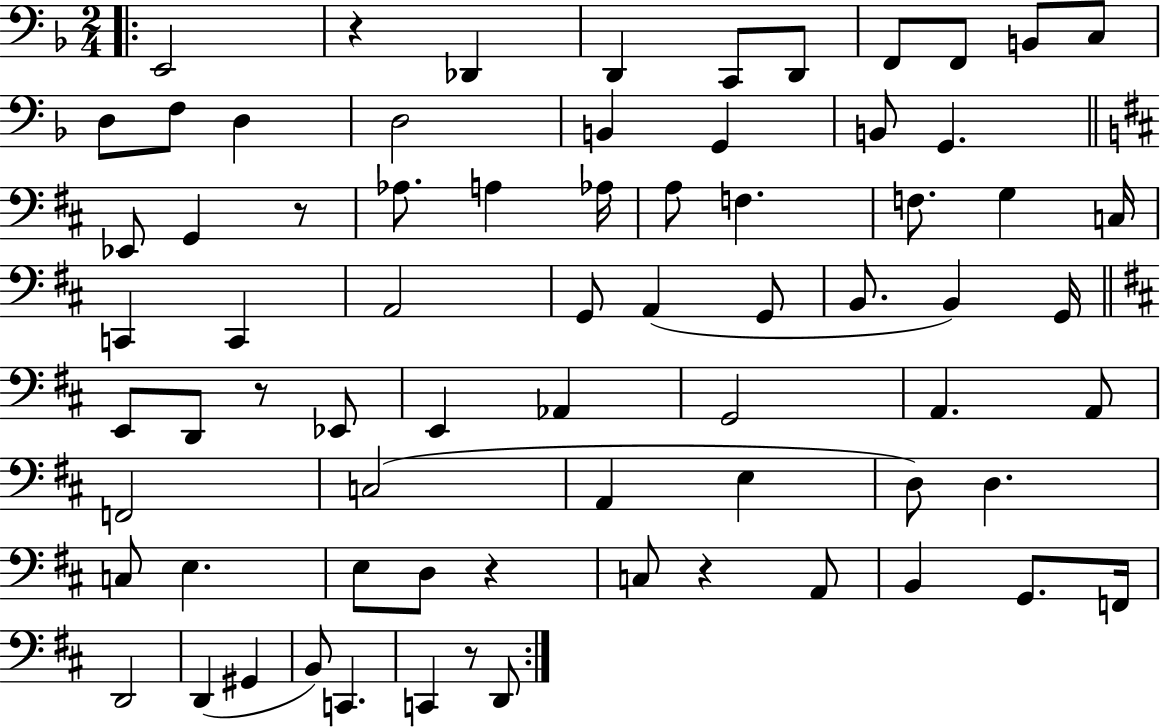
E2/h R/q Db2/q D2/q C2/e D2/e F2/e F2/e B2/e C3/e D3/e F3/e D3/q D3/h B2/q G2/q B2/e G2/q. Eb2/e G2/q R/e Ab3/e. A3/q Ab3/s A3/e F3/q. F3/e. G3/q C3/s C2/q C2/q A2/h G2/e A2/q G2/e B2/e. B2/q G2/s E2/e D2/e R/e Eb2/e E2/q Ab2/q G2/h A2/q. A2/e F2/h C3/h A2/q E3/q D3/e D3/q. C3/e E3/q. E3/e D3/e R/q C3/e R/q A2/e B2/q G2/e. F2/s D2/h D2/q G#2/q B2/e C2/q. C2/q R/e D2/e